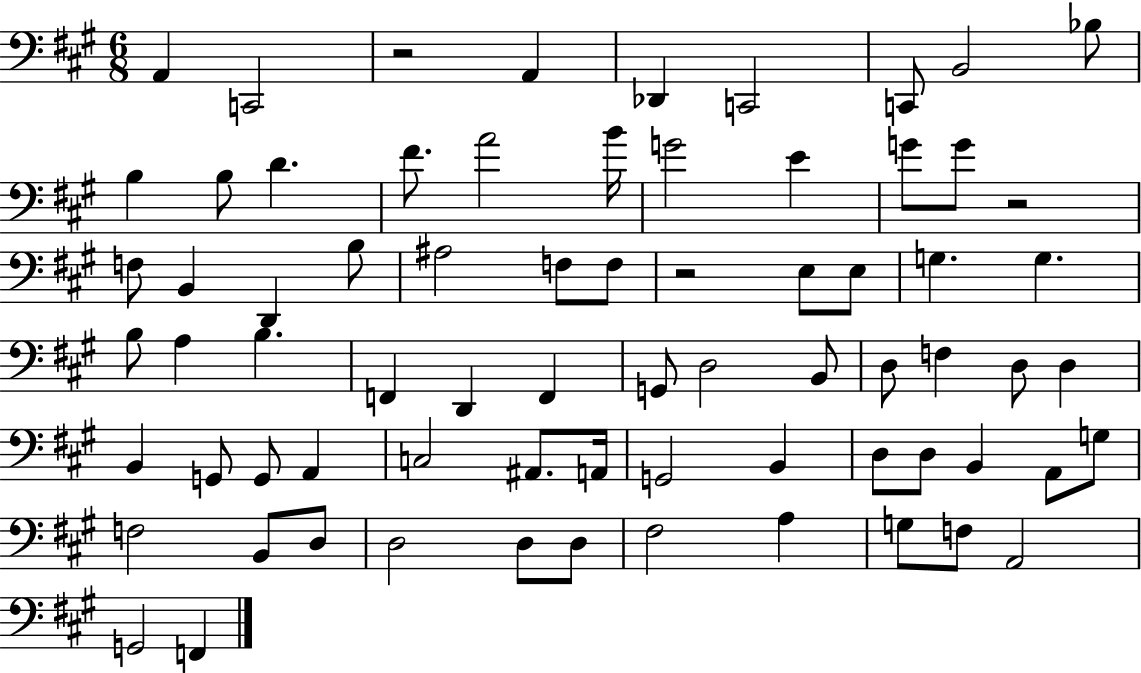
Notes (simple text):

A2/q C2/h R/h A2/q Db2/q C2/h C2/e B2/h Bb3/e B3/q B3/e D4/q. F#4/e. A4/h B4/s G4/h E4/q G4/e G4/e R/h F3/e B2/q D2/q B3/e A#3/h F3/e F3/e R/h E3/e E3/e G3/q. G3/q. B3/e A3/q B3/q. F2/q D2/q F2/q G2/e D3/h B2/e D3/e F3/q D3/e D3/q B2/q G2/e G2/e A2/q C3/h A#2/e. A2/s G2/h B2/q D3/e D3/e B2/q A2/e G3/e F3/h B2/e D3/e D3/h D3/e D3/e F#3/h A3/q G3/e F3/e A2/h G2/h F2/q